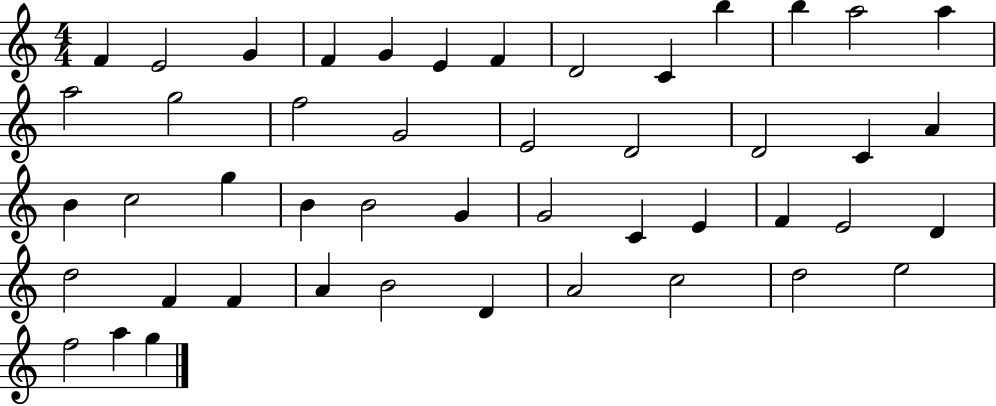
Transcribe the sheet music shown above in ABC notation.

X:1
T:
M:4/4
L:1/8
K:C
F2 E4 G2 | F2 G2 E2 F2 | D4 C2 b2 | b2 a4 a2 |
a4 g4 | f4 G4 | E4 D4 | D4 C2 A2 |
B2 c4 g2 | B2 B4 G2 | G4 C2 E2 | F2 E4 D2 |
d4 F2 F2 | A2 B4 D2 | A4 c4 | d4 e4 |
f4 a2 g2 |]